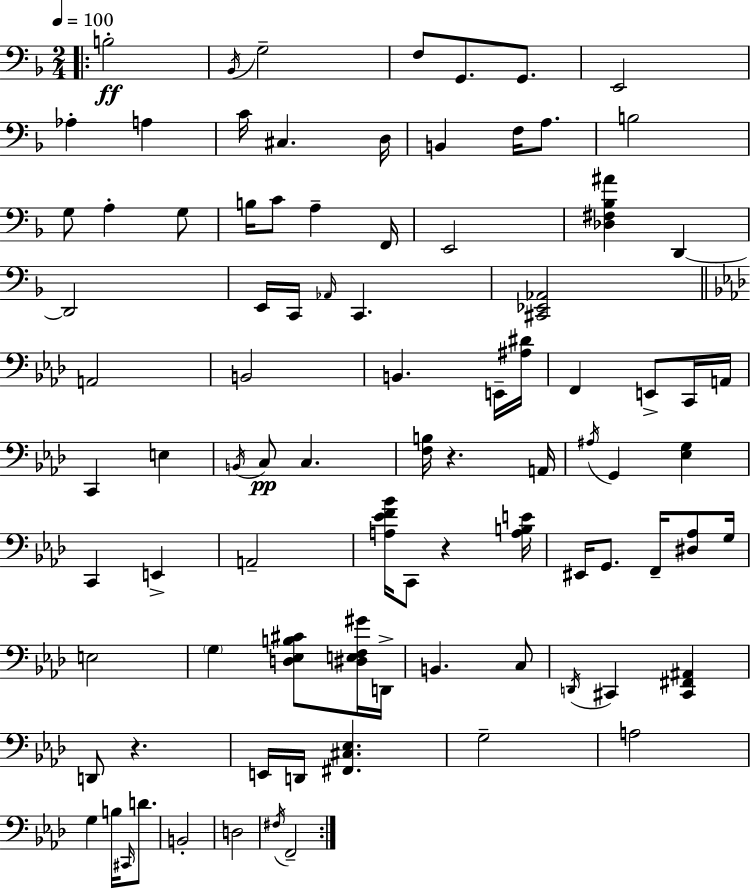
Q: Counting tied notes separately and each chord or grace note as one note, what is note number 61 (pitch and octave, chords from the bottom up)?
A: [D#3,Ab3]